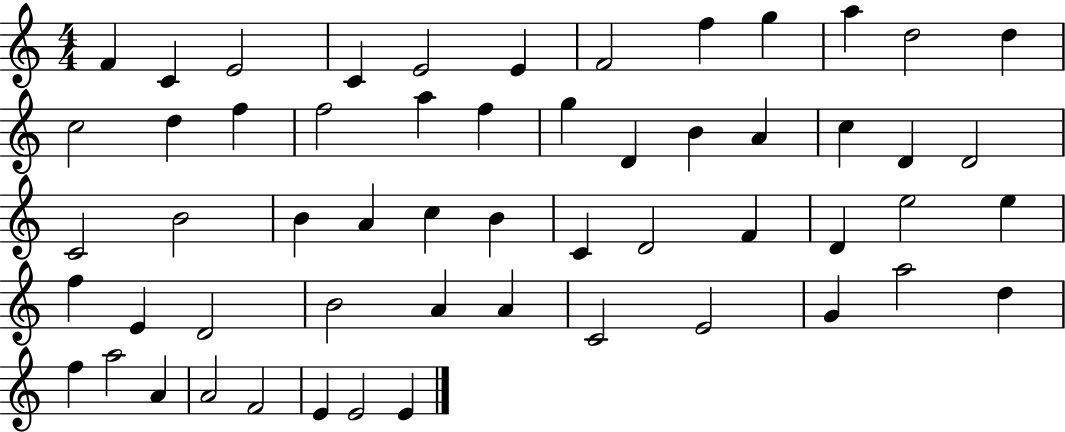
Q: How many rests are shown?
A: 0